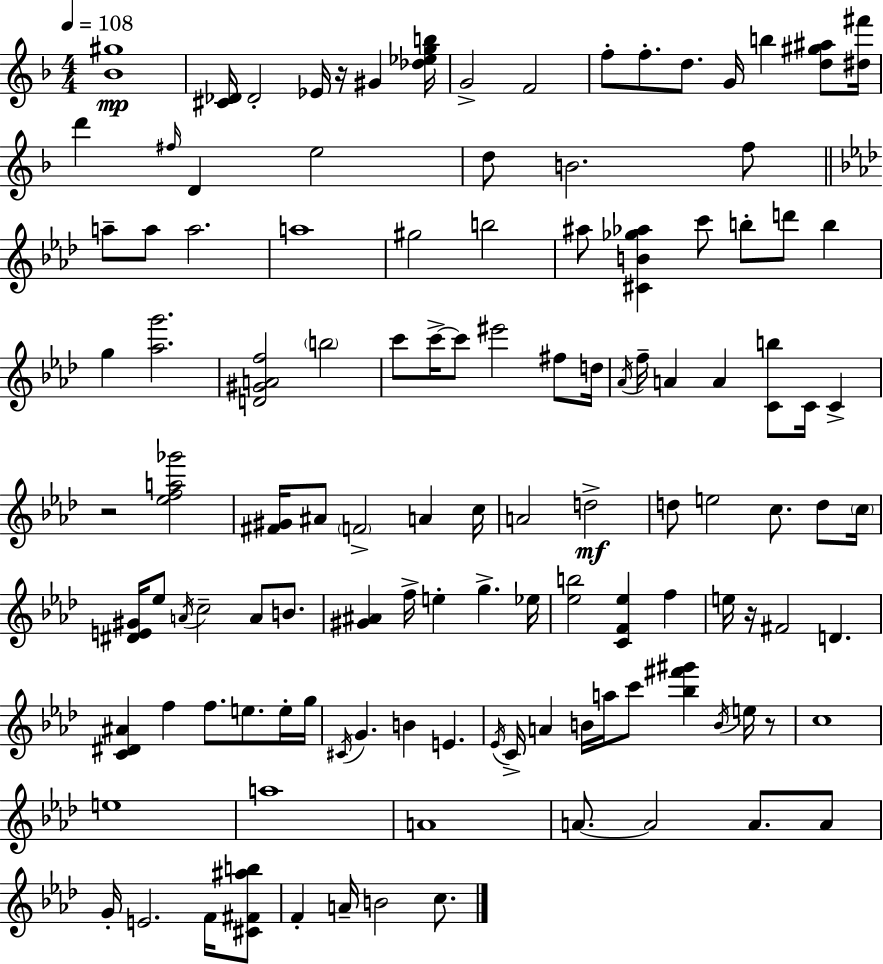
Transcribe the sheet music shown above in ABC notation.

X:1
T:
M:4/4
L:1/8
Q:1/4=108
K:F
!mp![B^g]8 | [^C_D]/2 ._D4 _E/2 z/2 ^G2 [_d_e=g=b]/2 | !accent!G4 F4 | .f .f3/2 d3/2 G/2 =b2 [d^g^a] [^d^f']/2 |
d'2 {^f/2} D2 e4 | d =B6 f ||
K:Fm
!tenuto!=a =a =a6 | =a8 | ^g4 =b4 | ^a [^C=B_g_a]2 =c' .=b =d' =b2 |
g2 [ag']6 | [=D^G=Af]4 =b4 | c' !accent!c'/2- c' ^e'4 ^f =d/2 | {/A/2} !tenuto!f/2 =A2 =A2 [C=b] C/2 !accent!C2 |
z4 [ef=a_g']4 | [^F^G]/2 ^A !accent!=F4 =A2 c/2 | =A4 !mf!!accent!=d4 | =d =e4 c3/2 =d c/2 |
[^D=E^G]/2 _e {/=A/2} !tenuto!c4 =A =B3/2 | [^G^A]2 !accent!f/2 .=e2 !accent!=g3 _e/2 | [e=b]4 [CFe]2 f2 | =e/2 z/2 ^F4 =D3 |
[C^D^A]2 f2 f3/2 =e3/2 .=e/2 g/2 | {/^C/2} G3 =B2 =E3 | {/E/2} !accent!C/2 =A2 =B/2 =a/2 c' [_b^f'^g']2 {/=B/2} =e/2 z | c8 |
=e8 | =a8 | =A8 | =A3/2- =A4 =A3/2 =A |
.G/2 =E6 F/2 [^C^F^a=b] | .F2 !tenuto!=A/2 =B4 c3/2 |]